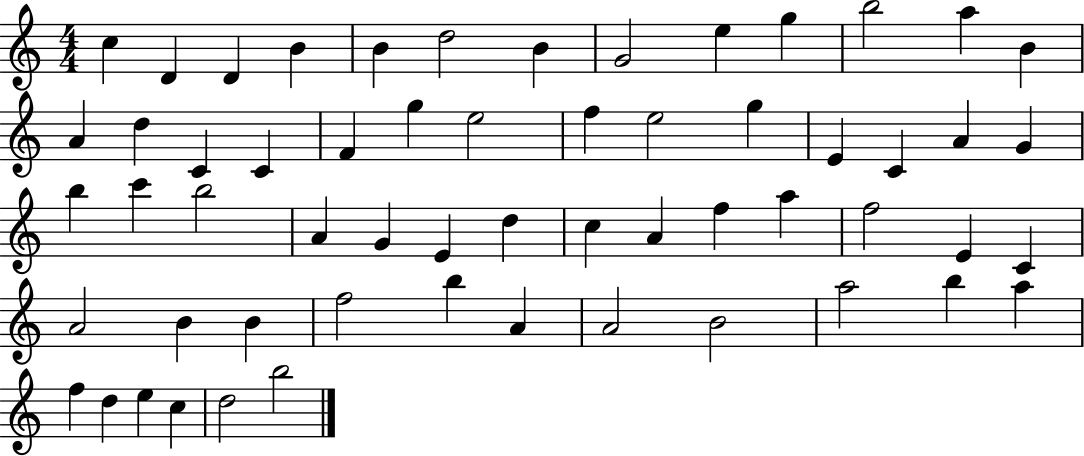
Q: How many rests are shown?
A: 0